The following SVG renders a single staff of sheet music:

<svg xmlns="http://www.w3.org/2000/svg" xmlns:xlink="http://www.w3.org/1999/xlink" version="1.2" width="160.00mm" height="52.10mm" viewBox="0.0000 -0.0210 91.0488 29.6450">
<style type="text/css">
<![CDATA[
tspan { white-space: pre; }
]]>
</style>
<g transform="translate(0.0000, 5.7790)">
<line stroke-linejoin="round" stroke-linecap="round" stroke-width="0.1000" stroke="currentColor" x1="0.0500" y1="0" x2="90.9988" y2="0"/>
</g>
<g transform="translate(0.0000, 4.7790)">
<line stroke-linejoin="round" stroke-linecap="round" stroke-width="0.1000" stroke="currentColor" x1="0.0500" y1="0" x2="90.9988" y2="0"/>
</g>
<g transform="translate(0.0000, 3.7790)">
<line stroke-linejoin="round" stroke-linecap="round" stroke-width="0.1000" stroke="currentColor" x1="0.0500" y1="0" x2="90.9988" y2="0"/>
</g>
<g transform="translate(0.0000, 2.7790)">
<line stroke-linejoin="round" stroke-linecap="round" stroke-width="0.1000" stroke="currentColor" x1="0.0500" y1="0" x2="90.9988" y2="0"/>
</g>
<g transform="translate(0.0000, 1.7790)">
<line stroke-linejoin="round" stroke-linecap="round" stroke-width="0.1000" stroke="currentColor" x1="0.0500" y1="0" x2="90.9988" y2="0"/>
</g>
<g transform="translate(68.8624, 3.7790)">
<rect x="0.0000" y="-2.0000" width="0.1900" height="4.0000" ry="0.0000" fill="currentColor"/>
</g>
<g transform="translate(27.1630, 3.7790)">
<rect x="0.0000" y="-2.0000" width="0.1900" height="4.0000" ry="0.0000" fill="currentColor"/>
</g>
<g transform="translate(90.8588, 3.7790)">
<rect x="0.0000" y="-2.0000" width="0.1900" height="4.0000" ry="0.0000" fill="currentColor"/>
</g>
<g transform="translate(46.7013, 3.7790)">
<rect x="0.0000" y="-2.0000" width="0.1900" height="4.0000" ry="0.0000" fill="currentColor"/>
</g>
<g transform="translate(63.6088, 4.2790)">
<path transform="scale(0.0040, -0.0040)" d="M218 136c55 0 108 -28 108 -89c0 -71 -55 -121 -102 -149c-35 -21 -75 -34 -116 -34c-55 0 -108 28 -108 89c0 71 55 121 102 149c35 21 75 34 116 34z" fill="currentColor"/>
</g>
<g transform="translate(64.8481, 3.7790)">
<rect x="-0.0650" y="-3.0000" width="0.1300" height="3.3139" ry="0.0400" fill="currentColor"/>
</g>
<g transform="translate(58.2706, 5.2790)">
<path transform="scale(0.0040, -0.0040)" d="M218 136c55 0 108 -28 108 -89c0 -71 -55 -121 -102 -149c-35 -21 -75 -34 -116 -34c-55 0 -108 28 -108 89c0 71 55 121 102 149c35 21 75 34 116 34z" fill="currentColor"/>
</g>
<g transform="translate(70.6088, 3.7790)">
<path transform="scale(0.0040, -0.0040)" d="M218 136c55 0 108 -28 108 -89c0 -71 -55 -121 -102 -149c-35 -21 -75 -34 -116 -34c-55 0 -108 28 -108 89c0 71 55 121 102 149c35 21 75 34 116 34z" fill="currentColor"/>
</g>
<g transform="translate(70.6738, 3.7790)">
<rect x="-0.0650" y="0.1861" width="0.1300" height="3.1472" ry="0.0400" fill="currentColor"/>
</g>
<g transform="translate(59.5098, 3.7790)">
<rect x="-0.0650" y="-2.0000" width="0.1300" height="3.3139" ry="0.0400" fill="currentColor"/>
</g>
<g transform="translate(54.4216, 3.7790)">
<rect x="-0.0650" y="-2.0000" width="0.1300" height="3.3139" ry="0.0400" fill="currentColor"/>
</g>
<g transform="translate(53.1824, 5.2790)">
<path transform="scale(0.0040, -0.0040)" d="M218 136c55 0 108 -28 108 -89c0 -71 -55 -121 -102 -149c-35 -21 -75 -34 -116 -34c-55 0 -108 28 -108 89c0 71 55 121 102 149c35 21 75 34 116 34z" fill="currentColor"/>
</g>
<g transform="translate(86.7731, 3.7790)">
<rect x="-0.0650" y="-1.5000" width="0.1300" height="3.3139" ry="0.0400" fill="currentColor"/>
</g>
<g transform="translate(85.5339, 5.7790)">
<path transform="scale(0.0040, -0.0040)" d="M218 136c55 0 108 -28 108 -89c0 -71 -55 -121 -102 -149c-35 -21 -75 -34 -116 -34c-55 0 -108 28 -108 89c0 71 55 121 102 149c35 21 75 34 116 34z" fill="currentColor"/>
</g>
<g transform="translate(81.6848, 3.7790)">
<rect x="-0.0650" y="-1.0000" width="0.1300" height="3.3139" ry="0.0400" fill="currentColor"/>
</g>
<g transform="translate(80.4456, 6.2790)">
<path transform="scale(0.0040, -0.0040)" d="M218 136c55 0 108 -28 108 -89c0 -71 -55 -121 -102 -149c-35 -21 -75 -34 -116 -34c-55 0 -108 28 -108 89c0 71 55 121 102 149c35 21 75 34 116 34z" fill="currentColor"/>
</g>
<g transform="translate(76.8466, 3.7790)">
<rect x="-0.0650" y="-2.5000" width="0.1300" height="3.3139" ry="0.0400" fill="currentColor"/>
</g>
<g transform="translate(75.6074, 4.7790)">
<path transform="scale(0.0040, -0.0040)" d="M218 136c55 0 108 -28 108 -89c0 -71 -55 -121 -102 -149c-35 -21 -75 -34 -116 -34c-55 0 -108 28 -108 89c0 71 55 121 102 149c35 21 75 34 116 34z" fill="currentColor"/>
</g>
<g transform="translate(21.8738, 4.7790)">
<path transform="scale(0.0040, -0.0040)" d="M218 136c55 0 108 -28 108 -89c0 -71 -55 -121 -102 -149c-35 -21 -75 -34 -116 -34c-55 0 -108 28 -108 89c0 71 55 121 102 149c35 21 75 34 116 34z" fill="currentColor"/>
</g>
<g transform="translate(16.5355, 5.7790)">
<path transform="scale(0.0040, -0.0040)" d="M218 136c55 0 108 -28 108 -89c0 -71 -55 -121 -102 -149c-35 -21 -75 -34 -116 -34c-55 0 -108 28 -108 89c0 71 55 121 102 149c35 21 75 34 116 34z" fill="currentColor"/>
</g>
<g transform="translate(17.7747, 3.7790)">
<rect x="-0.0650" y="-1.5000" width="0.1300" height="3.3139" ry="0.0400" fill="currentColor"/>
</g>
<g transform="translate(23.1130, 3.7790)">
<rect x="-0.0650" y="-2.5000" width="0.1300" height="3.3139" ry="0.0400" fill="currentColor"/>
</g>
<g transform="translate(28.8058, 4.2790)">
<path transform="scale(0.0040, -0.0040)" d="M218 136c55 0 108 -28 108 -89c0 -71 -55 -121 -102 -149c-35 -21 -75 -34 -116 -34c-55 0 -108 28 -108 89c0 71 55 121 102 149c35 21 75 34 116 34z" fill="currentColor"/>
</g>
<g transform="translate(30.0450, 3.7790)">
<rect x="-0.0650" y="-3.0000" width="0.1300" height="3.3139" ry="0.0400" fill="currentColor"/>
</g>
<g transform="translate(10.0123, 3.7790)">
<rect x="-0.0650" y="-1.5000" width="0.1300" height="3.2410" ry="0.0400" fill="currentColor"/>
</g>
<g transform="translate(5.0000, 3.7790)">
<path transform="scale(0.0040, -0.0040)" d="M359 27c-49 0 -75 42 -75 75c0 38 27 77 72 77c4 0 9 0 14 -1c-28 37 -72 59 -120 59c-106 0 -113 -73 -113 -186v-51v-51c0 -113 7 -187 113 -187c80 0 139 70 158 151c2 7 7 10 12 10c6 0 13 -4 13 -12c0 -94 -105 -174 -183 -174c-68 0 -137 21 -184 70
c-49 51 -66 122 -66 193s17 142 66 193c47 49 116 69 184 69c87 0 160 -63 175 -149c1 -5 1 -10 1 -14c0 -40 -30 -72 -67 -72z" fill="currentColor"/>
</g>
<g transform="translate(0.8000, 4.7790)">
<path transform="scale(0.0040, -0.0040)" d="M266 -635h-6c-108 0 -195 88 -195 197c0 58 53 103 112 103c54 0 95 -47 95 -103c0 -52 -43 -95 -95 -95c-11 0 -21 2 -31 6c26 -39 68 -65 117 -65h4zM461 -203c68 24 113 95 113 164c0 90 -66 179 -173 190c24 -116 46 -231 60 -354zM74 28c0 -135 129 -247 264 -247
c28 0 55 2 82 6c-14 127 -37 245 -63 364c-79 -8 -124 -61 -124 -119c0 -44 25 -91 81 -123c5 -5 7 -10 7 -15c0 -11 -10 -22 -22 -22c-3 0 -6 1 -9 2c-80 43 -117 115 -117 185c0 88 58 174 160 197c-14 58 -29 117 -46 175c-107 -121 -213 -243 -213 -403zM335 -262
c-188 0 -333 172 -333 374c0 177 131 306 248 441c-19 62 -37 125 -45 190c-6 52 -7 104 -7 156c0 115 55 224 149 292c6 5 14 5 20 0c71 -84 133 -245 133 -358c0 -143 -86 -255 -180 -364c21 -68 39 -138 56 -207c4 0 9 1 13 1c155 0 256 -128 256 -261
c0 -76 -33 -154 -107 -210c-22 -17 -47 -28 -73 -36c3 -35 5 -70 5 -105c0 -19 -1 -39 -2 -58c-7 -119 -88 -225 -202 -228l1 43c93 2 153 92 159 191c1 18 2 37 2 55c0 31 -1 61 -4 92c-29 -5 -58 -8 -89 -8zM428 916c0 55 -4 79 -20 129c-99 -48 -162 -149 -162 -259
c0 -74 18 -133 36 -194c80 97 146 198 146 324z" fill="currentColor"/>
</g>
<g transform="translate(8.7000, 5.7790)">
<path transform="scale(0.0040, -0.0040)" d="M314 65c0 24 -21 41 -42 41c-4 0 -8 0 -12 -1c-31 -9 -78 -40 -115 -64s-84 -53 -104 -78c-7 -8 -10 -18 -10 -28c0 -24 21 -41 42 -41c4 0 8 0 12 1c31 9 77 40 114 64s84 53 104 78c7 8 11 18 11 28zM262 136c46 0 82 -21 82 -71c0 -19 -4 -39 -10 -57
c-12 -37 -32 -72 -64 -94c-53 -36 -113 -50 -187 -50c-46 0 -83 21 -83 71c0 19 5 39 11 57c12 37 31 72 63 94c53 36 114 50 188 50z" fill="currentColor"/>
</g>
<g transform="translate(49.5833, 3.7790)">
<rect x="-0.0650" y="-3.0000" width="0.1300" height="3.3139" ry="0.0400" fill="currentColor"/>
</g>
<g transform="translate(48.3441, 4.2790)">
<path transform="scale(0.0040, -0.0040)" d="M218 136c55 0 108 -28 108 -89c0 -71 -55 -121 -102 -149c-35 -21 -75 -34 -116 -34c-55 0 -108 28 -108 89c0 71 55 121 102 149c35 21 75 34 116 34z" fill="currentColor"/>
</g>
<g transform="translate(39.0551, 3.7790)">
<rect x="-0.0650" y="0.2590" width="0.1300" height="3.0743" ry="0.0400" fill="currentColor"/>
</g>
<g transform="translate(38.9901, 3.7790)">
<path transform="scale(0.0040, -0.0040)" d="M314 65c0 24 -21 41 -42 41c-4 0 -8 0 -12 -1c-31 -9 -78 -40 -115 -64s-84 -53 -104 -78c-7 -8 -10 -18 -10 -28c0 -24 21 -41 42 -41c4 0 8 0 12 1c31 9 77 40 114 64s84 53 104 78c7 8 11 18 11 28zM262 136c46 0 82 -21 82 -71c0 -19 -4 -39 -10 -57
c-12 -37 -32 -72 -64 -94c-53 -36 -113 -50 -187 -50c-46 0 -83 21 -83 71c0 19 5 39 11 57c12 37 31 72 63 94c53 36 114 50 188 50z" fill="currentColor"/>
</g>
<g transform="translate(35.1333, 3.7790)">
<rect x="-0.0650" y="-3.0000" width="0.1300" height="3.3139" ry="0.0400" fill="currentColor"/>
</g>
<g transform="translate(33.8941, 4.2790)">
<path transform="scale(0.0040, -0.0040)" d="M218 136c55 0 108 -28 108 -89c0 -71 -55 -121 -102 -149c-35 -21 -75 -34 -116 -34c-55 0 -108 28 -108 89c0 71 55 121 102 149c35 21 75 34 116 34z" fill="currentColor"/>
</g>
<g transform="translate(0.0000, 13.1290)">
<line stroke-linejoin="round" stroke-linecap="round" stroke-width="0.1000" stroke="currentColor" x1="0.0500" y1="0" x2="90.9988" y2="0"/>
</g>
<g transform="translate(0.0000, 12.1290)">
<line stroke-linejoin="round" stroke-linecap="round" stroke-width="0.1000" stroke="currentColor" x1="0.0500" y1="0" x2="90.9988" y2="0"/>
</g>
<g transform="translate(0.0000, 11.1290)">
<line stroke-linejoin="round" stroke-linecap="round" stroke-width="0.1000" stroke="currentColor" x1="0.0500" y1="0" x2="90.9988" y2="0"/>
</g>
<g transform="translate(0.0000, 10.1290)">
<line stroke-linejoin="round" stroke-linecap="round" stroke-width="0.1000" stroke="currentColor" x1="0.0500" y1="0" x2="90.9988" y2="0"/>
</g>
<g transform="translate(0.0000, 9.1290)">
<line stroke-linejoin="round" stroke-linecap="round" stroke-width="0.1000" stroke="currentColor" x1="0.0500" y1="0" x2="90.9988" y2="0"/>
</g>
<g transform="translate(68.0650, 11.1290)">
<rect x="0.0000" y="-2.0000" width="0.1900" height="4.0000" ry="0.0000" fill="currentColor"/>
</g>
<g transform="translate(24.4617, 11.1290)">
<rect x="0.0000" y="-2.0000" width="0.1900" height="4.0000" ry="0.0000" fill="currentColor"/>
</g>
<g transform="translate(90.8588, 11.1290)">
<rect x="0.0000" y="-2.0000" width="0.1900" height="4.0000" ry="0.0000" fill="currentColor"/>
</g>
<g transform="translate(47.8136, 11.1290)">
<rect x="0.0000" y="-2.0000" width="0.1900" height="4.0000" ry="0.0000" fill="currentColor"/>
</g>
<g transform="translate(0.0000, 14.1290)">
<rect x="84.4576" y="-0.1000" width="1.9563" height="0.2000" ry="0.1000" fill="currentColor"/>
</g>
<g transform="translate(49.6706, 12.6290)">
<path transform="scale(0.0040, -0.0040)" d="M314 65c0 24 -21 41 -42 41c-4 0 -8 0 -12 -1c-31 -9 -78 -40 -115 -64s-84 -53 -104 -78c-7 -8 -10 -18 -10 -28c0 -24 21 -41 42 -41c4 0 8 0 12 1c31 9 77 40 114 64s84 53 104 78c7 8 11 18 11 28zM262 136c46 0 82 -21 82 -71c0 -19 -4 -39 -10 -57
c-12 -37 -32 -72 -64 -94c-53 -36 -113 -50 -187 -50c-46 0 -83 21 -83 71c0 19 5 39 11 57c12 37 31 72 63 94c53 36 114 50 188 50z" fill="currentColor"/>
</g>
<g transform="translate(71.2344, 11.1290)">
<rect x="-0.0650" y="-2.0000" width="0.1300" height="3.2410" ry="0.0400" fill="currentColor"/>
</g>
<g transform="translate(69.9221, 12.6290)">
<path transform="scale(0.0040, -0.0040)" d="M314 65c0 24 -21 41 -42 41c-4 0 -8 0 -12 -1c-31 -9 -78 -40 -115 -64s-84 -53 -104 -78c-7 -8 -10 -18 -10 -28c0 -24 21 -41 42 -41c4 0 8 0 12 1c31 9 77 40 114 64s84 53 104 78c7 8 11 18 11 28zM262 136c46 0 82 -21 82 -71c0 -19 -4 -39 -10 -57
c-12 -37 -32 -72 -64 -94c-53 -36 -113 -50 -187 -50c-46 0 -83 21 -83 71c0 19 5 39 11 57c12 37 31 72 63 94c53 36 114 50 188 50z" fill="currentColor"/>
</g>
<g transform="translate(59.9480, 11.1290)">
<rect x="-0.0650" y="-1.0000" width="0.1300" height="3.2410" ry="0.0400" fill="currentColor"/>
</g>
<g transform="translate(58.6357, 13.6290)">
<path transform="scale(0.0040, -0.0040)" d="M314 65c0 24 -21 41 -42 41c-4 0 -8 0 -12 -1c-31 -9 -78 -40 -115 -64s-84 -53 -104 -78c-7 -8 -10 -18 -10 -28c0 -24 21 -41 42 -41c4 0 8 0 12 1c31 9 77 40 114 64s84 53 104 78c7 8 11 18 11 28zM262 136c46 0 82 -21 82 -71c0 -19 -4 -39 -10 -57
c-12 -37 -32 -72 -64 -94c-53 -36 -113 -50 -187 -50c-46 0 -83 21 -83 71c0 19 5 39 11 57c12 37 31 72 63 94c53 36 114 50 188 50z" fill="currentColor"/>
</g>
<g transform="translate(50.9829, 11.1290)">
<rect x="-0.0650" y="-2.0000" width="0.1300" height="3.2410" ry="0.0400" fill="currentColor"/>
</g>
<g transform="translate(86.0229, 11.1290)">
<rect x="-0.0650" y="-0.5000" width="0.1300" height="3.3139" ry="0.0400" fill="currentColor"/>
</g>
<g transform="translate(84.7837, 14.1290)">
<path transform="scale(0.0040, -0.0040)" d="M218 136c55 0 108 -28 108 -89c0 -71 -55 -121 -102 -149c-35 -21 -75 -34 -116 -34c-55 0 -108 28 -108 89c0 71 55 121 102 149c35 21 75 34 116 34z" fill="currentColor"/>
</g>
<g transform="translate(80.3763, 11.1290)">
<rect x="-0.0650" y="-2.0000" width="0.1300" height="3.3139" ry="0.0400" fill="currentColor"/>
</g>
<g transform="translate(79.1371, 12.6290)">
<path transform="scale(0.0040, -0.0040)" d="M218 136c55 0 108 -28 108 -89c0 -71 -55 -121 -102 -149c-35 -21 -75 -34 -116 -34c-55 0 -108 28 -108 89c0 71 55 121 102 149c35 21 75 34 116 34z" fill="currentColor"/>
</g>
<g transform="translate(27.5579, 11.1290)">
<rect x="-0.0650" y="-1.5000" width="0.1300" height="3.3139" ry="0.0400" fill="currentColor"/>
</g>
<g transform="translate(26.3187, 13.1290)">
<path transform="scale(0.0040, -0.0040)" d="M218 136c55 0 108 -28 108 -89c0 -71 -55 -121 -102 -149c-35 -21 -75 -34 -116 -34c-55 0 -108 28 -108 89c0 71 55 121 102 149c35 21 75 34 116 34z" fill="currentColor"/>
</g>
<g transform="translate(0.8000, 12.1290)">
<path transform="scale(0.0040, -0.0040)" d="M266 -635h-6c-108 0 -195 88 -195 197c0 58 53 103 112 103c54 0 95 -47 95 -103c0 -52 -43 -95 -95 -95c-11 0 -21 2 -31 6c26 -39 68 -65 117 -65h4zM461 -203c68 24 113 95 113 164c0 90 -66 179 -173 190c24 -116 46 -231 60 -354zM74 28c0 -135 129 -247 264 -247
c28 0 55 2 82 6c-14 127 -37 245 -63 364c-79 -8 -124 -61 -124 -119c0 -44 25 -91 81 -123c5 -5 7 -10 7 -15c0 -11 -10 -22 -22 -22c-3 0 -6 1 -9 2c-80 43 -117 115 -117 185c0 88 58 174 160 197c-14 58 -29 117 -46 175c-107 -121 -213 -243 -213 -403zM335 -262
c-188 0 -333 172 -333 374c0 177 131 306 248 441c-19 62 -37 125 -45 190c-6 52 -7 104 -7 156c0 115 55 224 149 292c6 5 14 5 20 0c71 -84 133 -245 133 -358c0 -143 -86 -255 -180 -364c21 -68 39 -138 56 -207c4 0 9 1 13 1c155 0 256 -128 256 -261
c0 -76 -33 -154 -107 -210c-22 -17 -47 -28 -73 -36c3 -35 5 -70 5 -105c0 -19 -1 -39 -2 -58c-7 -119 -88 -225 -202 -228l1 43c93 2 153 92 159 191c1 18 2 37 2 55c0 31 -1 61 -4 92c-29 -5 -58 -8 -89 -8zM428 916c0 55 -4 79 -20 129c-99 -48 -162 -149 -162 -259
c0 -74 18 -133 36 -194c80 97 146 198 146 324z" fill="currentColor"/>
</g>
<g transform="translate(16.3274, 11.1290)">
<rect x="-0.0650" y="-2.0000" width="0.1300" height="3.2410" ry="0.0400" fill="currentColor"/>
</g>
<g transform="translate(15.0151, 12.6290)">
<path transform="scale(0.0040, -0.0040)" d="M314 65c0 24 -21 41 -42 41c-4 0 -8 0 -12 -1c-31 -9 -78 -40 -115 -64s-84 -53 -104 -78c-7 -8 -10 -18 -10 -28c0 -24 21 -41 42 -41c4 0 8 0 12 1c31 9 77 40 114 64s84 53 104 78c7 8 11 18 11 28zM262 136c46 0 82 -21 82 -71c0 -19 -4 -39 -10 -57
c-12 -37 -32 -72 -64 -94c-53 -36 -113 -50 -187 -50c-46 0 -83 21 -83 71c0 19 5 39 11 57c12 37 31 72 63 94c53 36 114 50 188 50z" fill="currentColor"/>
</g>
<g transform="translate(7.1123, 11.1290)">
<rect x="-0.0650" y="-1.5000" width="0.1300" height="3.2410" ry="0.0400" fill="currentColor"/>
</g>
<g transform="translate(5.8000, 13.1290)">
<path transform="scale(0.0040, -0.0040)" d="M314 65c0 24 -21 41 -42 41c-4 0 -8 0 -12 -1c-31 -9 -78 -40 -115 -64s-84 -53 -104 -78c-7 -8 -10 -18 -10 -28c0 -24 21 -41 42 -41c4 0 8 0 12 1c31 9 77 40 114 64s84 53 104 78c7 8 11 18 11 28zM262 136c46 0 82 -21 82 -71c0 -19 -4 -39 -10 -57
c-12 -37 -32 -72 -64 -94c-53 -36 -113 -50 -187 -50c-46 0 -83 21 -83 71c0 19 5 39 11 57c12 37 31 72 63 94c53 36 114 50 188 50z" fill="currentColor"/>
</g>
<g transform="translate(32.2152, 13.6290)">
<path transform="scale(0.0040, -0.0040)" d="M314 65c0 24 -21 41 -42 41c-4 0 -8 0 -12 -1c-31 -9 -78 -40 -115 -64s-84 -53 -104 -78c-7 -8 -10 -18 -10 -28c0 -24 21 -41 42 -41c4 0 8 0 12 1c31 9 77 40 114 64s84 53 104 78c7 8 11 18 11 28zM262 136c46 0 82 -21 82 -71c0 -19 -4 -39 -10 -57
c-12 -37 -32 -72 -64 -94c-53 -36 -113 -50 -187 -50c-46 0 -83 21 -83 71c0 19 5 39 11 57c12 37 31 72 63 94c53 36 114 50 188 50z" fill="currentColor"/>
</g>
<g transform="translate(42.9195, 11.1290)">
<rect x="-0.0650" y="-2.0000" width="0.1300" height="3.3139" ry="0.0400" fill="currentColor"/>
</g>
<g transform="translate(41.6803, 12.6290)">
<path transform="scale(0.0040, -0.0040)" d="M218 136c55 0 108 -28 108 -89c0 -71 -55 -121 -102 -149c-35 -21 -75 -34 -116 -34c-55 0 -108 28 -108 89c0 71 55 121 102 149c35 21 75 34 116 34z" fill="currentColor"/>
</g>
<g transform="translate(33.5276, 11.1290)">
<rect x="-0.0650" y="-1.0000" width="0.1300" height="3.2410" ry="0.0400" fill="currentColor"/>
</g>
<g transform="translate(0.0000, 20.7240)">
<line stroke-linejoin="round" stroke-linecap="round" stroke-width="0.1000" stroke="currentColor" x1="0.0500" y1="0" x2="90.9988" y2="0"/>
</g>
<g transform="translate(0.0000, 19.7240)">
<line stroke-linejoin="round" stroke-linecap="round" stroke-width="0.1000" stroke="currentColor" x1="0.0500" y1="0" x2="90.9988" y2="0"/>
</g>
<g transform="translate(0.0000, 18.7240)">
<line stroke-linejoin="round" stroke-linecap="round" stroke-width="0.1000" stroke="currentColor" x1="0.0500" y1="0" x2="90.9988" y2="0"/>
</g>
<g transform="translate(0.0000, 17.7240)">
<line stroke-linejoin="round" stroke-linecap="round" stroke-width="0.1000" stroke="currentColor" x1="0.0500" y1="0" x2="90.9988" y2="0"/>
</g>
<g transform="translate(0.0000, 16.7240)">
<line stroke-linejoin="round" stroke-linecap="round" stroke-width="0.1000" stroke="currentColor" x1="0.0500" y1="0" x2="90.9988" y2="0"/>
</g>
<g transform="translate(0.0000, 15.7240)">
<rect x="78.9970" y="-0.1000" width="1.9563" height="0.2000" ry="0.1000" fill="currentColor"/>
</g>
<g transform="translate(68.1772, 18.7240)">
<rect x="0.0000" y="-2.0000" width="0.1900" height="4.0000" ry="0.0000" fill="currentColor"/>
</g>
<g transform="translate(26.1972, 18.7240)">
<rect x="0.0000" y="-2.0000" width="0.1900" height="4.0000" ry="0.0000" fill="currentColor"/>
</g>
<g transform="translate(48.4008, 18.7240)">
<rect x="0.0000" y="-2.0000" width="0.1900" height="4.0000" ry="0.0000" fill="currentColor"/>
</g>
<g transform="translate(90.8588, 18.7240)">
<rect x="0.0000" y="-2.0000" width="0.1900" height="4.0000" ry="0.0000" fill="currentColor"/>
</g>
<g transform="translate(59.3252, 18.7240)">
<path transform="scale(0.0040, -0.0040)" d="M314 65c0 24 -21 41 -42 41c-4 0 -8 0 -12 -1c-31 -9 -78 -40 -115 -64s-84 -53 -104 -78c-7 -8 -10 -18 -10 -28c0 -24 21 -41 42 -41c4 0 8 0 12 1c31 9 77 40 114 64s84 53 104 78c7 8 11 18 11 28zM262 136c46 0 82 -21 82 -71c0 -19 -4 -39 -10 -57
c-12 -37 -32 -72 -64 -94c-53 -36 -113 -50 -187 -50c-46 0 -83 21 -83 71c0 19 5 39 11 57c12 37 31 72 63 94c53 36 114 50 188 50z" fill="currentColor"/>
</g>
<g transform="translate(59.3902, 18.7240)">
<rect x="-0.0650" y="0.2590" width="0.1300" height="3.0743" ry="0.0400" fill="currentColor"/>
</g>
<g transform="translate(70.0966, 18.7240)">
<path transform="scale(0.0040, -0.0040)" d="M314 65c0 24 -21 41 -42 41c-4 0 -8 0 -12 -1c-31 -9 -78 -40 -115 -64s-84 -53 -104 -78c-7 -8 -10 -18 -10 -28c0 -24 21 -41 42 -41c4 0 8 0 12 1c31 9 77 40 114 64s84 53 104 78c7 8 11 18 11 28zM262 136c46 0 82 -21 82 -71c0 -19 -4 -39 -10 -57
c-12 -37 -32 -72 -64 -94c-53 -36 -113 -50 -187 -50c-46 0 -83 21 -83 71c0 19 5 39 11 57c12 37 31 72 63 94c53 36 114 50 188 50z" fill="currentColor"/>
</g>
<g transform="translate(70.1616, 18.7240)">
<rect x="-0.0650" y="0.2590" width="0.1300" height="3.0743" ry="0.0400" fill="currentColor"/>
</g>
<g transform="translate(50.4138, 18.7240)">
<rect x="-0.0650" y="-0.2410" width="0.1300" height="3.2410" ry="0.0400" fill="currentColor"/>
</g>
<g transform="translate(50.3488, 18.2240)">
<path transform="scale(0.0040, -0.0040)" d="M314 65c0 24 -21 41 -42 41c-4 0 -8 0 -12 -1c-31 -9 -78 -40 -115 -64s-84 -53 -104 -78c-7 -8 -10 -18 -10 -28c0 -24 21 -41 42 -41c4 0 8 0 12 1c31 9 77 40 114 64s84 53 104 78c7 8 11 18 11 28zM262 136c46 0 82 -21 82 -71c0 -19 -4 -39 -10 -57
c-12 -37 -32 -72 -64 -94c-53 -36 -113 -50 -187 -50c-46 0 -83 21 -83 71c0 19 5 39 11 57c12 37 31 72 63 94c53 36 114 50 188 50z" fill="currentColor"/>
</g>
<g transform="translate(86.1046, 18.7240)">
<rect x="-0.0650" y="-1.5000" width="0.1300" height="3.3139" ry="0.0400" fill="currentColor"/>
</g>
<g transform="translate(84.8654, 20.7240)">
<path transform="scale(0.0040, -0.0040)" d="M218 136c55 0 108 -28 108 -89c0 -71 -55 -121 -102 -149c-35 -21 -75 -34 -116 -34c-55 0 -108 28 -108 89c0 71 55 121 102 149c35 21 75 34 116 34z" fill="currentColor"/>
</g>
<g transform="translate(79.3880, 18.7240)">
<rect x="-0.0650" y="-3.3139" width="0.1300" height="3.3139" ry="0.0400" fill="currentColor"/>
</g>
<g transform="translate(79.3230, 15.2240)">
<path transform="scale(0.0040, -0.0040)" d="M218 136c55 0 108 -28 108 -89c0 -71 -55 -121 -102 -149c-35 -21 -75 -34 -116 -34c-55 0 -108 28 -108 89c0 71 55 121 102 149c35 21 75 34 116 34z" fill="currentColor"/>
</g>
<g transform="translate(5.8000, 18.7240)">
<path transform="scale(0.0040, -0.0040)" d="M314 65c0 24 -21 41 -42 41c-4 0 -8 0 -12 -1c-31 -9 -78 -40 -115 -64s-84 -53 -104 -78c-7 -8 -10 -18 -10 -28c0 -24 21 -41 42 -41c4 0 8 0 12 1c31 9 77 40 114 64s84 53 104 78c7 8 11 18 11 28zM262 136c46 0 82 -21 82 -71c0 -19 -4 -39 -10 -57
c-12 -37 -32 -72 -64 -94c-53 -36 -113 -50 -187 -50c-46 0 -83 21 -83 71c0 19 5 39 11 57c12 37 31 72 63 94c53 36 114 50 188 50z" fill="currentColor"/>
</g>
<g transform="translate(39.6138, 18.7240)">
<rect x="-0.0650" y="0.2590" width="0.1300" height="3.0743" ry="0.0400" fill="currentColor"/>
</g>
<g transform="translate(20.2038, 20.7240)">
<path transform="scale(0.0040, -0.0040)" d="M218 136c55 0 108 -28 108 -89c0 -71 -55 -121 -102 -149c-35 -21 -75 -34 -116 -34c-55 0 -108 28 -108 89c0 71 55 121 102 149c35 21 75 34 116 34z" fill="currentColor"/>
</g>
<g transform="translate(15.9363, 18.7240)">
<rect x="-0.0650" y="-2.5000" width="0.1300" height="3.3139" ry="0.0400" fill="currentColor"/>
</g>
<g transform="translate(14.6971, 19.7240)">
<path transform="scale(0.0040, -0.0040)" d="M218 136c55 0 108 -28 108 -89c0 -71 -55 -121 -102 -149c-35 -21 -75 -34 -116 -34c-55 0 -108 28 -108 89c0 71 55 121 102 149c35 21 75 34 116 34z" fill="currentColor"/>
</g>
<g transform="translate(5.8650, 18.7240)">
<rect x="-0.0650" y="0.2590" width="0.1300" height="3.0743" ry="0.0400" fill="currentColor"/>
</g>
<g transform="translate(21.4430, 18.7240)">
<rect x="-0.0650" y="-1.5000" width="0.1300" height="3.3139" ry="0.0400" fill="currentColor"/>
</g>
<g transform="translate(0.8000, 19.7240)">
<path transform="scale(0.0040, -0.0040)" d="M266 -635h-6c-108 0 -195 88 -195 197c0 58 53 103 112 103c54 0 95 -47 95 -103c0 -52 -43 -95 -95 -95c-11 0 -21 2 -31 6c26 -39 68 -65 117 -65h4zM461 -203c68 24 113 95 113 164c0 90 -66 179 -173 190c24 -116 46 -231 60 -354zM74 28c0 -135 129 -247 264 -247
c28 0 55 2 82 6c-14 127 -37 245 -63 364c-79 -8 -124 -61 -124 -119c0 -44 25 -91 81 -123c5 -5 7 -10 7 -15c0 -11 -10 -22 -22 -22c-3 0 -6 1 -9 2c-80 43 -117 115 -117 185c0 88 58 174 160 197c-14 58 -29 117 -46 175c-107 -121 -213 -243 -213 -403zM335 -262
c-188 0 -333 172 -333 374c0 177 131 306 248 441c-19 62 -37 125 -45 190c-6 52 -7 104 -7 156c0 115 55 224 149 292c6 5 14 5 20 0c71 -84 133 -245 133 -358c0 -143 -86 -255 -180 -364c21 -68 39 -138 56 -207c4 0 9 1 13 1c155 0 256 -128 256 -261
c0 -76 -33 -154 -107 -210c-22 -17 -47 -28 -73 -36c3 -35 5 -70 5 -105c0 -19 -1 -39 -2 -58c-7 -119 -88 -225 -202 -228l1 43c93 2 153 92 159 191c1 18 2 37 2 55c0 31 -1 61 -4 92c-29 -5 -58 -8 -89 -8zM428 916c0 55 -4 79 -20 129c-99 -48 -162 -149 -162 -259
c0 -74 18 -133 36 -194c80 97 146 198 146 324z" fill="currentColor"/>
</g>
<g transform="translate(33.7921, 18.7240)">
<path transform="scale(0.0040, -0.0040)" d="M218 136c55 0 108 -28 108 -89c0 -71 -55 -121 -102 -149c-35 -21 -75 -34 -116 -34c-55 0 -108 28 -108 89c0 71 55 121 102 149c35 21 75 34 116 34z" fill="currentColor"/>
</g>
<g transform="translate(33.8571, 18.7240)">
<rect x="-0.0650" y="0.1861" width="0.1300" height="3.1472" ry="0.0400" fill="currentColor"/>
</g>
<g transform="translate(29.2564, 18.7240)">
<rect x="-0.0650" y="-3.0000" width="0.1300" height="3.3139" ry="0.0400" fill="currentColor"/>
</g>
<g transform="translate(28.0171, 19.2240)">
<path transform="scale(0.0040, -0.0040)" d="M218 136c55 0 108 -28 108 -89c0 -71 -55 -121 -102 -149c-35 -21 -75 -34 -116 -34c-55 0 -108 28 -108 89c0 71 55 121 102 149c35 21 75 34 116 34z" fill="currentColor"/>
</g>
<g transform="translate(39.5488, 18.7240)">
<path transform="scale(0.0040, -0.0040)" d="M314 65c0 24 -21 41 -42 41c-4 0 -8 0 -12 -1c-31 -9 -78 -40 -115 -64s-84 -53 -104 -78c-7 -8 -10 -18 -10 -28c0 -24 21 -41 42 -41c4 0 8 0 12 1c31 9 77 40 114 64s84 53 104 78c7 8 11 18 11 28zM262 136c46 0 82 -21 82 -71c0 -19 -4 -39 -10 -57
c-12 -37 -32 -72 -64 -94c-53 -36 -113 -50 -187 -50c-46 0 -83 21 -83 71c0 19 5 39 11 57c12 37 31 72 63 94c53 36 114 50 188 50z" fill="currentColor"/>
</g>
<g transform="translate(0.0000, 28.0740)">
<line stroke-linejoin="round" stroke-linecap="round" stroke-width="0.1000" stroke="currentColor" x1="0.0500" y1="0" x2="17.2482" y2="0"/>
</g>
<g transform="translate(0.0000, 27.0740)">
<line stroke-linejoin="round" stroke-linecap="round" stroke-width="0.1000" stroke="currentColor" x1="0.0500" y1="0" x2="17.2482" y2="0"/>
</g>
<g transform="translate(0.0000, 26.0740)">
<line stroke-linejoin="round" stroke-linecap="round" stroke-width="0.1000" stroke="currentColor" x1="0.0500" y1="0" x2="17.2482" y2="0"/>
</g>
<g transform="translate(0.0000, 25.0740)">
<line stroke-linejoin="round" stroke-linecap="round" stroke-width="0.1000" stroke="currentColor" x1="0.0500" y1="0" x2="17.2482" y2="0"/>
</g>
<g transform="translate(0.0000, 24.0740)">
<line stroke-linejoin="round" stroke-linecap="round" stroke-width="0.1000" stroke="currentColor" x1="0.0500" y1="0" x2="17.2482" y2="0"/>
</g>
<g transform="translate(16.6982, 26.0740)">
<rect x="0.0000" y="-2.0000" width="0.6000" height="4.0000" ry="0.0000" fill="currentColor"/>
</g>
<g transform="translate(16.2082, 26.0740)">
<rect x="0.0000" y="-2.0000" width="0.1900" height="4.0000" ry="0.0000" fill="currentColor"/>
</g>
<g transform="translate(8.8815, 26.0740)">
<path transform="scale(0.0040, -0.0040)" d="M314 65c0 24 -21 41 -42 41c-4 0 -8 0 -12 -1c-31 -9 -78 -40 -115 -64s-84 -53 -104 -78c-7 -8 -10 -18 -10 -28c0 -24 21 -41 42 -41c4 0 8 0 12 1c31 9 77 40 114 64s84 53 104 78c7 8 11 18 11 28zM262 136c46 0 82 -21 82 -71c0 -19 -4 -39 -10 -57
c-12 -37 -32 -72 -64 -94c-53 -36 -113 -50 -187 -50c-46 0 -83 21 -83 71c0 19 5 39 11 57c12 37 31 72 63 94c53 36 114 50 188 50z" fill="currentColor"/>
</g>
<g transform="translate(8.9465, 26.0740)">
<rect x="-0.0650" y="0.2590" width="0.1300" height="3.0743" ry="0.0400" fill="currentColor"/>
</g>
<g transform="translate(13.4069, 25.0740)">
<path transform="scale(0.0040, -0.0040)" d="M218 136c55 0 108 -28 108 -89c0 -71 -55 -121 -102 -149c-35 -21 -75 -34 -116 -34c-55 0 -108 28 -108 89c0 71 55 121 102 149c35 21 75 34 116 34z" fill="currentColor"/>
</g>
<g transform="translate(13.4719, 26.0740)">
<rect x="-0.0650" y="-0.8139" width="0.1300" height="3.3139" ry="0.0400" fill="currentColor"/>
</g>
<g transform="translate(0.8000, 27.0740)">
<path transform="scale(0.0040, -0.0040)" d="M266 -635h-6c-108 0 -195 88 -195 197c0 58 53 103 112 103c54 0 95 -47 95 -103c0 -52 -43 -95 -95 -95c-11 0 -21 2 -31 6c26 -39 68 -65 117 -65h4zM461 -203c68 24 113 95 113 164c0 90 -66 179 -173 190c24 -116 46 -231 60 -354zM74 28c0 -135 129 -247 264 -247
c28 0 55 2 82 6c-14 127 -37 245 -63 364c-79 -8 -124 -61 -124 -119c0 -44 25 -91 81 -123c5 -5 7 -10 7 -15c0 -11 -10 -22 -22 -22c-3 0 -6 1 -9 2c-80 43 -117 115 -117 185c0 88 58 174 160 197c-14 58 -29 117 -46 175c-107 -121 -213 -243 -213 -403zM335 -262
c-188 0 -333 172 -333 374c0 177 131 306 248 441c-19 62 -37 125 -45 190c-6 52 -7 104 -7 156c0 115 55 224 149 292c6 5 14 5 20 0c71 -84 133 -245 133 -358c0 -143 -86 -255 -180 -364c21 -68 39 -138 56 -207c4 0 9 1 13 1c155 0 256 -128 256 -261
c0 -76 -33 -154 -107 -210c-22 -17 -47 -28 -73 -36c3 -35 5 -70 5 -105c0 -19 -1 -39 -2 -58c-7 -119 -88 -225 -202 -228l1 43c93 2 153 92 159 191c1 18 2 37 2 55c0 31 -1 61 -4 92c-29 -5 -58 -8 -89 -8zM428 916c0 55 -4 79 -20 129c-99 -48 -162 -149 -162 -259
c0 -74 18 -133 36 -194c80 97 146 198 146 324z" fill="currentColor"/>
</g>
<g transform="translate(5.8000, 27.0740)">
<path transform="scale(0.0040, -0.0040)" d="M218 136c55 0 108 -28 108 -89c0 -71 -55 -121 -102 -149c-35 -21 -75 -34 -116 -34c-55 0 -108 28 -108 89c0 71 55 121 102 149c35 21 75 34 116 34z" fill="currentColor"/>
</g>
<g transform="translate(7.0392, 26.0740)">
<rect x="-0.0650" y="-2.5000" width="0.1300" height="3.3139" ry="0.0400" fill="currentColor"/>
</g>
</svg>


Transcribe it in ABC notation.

X:1
T:
M:C
L:1/8
K:C
E4 E2 G2 | A2 A2 B4 | A2 F2 F2 A2 | B2 G2 D2 E2 |
E4 F4 | E2 D4 F2 | F4 D4 | F4 F2 C2 |
B4 G2 E2 | A2 B2 B4 | c4 B4 | B4 b2 E2 |
G2 B4 d2 |]